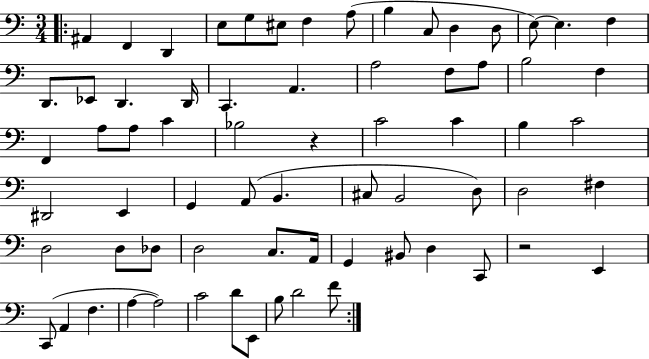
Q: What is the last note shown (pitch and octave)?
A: F4